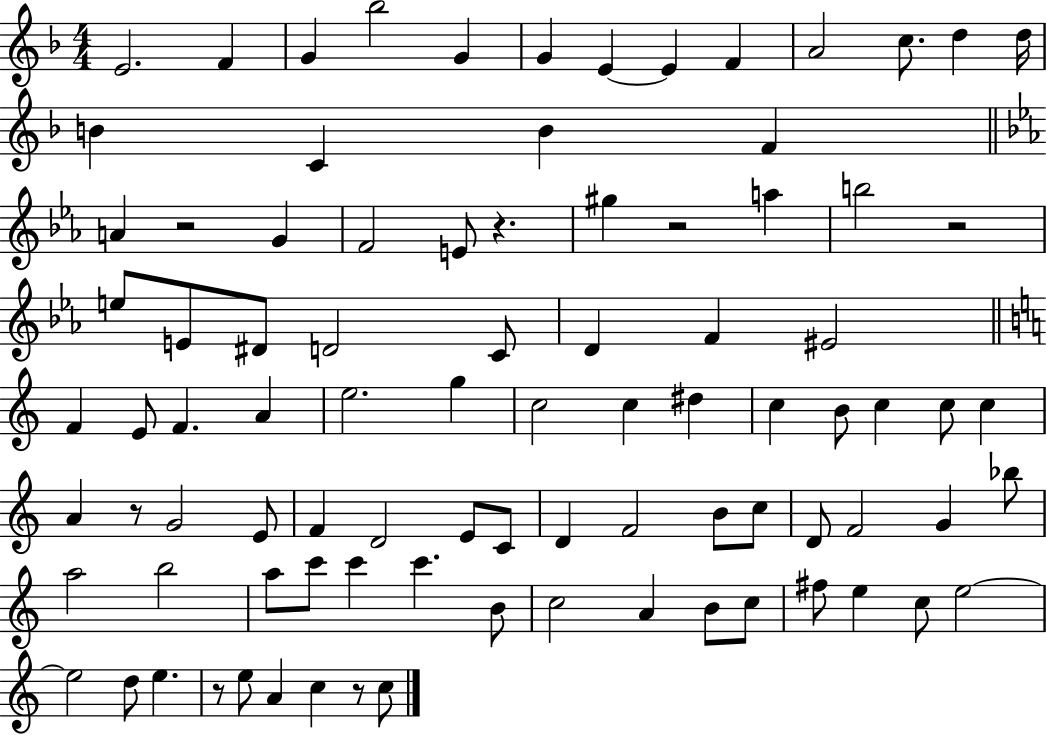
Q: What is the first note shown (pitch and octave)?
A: E4